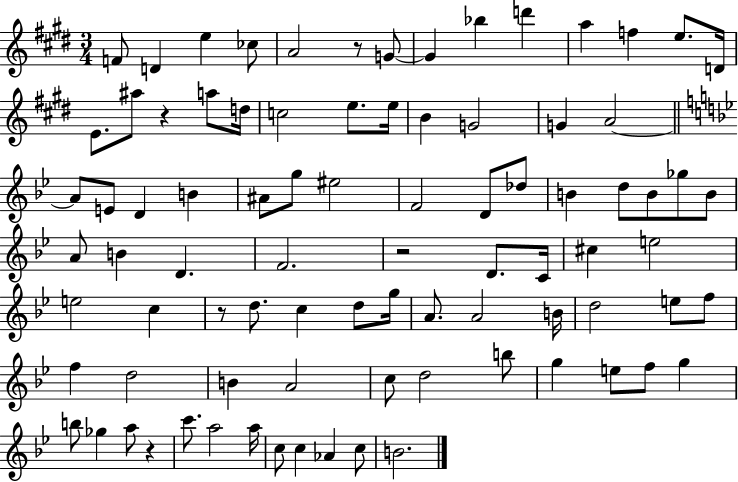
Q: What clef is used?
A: treble